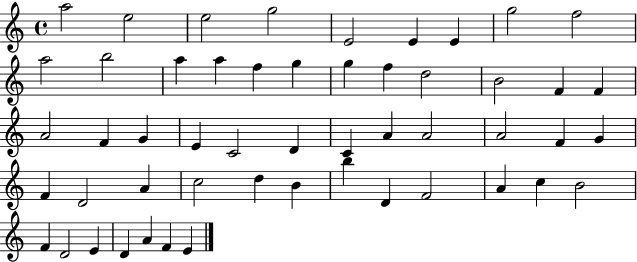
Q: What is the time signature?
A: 4/4